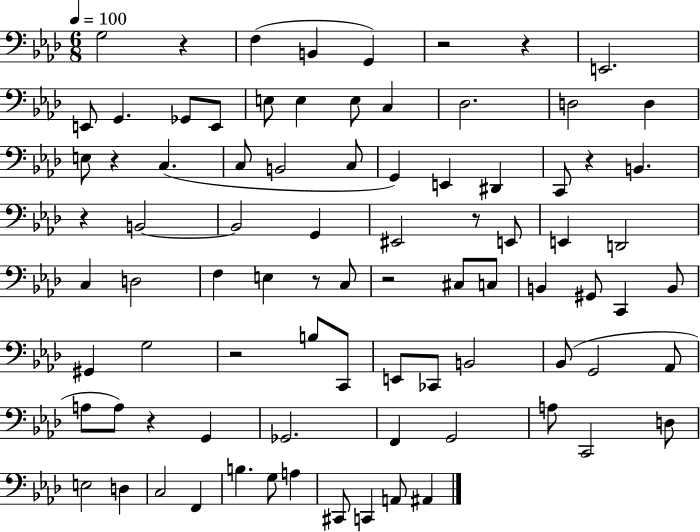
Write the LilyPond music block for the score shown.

{
  \clef bass
  \numericTimeSignature
  \time 6/8
  \key aes \major
  \tempo 4 = 100
  g2 r4 | f4( b,4 g,4) | r2 r4 | e,2. | \break e,8 g,4. ges,8 e,8 | e8 e4 e8 c4 | des2. | d2 d4 | \break e8 r4 c4.( | c8 b,2 c8 | g,4) e,4 dis,4 | c,8 r4 b,4. | \break r4 b,2~ | b,2 g,4 | eis,2 r8 e,8 | e,4 d,2 | \break c4 d2 | f4 e4 r8 c8 | r2 cis8 c8 | b,4 gis,8 c,4 b,8 | \break gis,4 g2 | r2 b8 c,8 | e,8 ces,8 b,2 | bes,8( g,2 aes,8 | \break a8 a8) r4 g,4 | ges,2. | f,4 g,2 | a8 c,2 d8 | \break e2 d4 | c2 f,4 | b4. g8 a4 | cis,8 c,4 a,8 ais,4 | \break \bar "|."
}